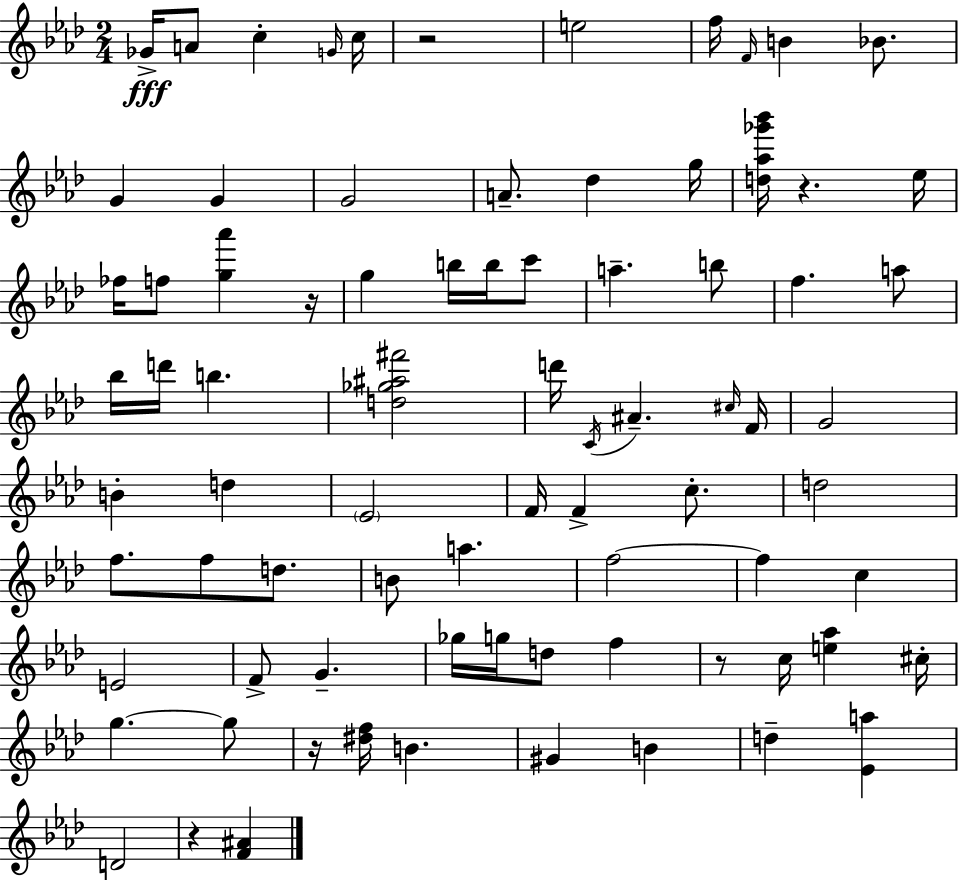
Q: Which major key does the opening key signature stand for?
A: Ab major